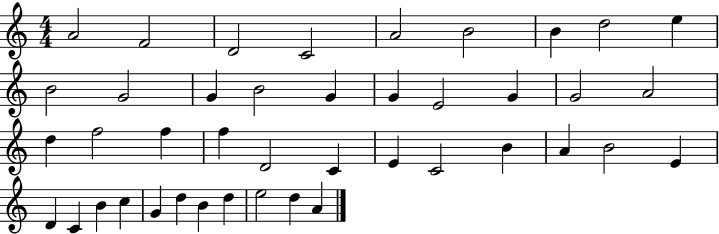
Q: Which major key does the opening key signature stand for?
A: C major